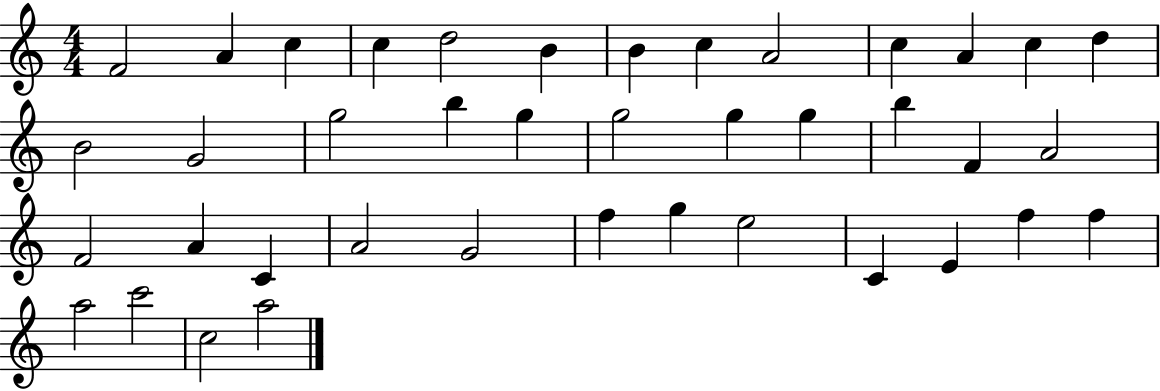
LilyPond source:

{
  \clef treble
  \numericTimeSignature
  \time 4/4
  \key c \major
  f'2 a'4 c''4 | c''4 d''2 b'4 | b'4 c''4 a'2 | c''4 a'4 c''4 d''4 | \break b'2 g'2 | g''2 b''4 g''4 | g''2 g''4 g''4 | b''4 f'4 a'2 | \break f'2 a'4 c'4 | a'2 g'2 | f''4 g''4 e''2 | c'4 e'4 f''4 f''4 | \break a''2 c'''2 | c''2 a''2 | \bar "|."
}